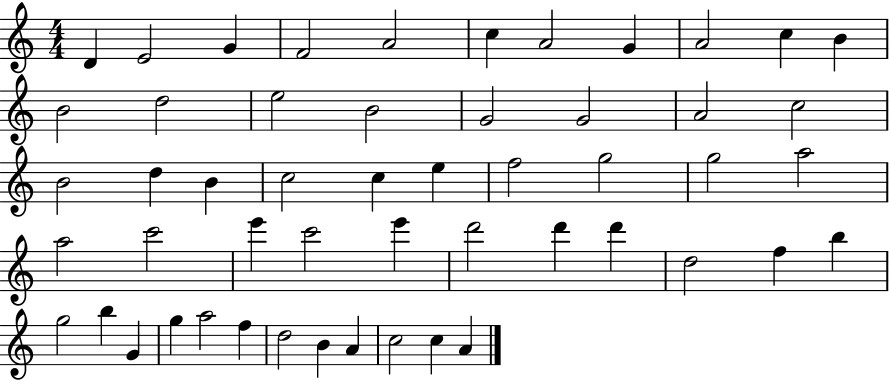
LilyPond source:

{
  \clef treble
  \numericTimeSignature
  \time 4/4
  \key c \major
  d'4 e'2 g'4 | f'2 a'2 | c''4 a'2 g'4 | a'2 c''4 b'4 | \break b'2 d''2 | e''2 b'2 | g'2 g'2 | a'2 c''2 | \break b'2 d''4 b'4 | c''2 c''4 e''4 | f''2 g''2 | g''2 a''2 | \break a''2 c'''2 | e'''4 c'''2 e'''4 | d'''2 d'''4 d'''4 | d''2 f''4 b''4 | \break g''2 b''4 g'4 | g''4 a''2 f''4 | d''2 b'4 a'4 | c''2 c''4 a'4 | \break \bar "|."
}